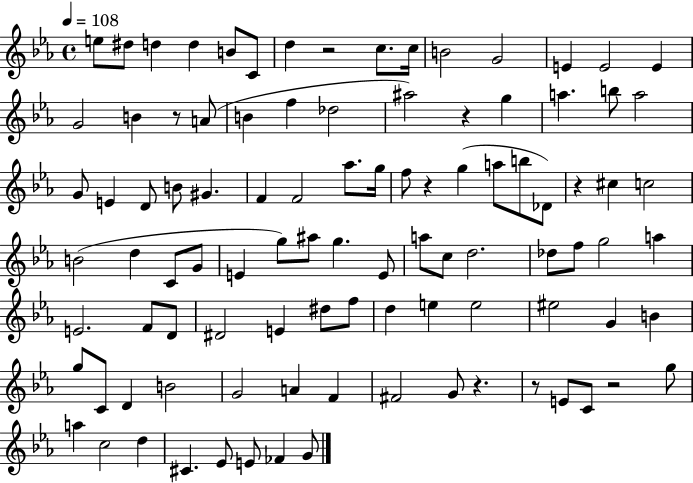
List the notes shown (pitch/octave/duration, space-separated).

E5/e D#5/e D5/q D5/q B4/e C4/e D5/q R/h C5/e. C5/s B4/h G4/h E4/q E4/h E4/q G4/h B4/q R/e A4/e B4/q F5/q Db5/h A#5/h R/q G5/q A5/q. B5/e A5/h G4/e E4/q D4/e B4/e G#4/q. F4/q F4/h Ab5/e. G5/s F5/e R/q G5/q A5/e B5/e Db4/e R/q C#5/q C5/h B4/h D5/q C4/e G4/e E4/q G5/e A#5/e G5/q. E4/e A5/e C5/e D5/h. Db5/e F5/e G5/h A5/q E4/h. F4/e D4/e D#4/h E4/q D#5/e F5/e D5/q E5/q E5/h E#5/h G4/q B4/q G5/e C4/e D4/q B4/h G4/h A4/q F4/q F#4/h G4/e R/q. R/e E4/e C4/e R/h G5/e A5/q C5/h D5/q C#4/q. Eb4/e E4/e Fb4/q G4/e